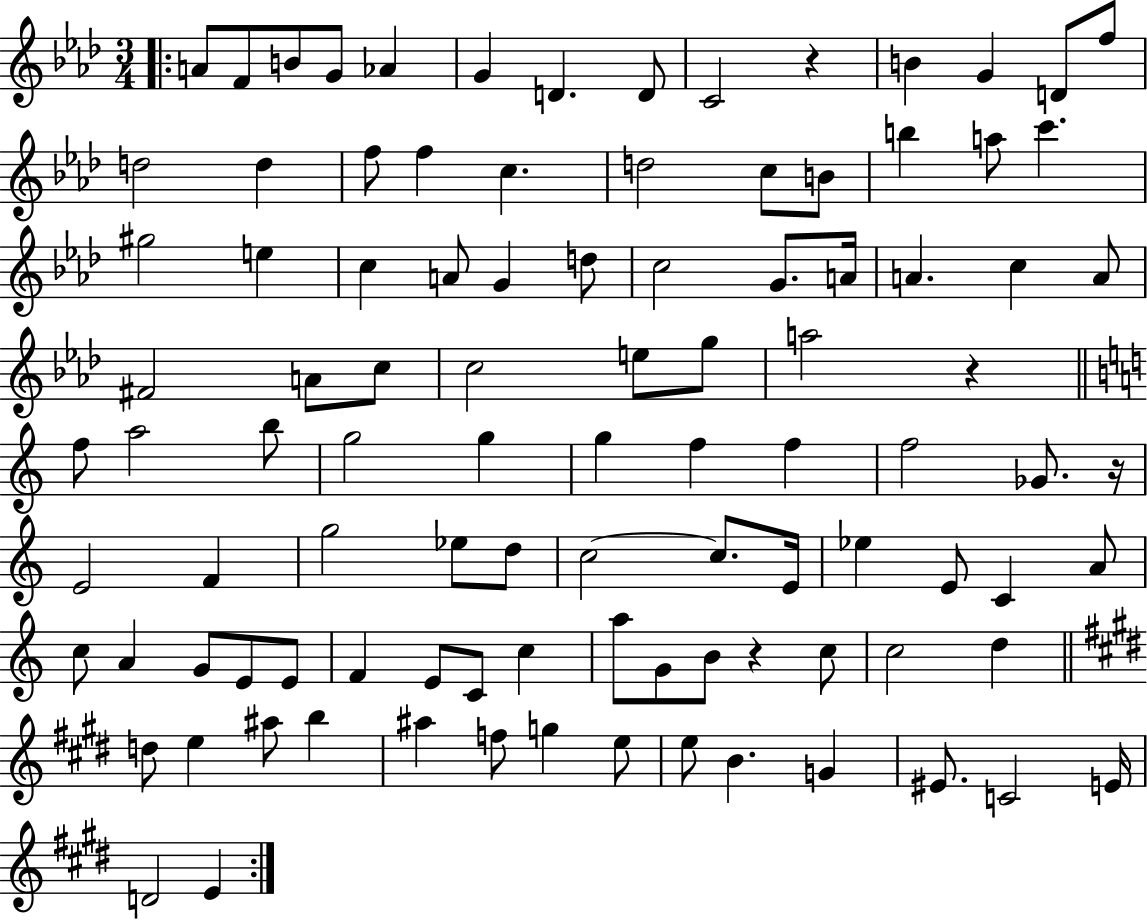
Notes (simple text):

A4/e F4/e B4/e G4/e Ab4/q G4/q D4/q. D4/e C4/h R/q B4/q G4/q D4/e F5/e D5/h D5/q F5/e F5/q C5/q. D5/h C5/e B4/e B5/q A5/e C6/q. G#5/h E5/q C5/q A4/e G4/q D5/e C5/h G4/e. A4/s A4/q. C5/q A4/e F#4/h A4/e C5/e C5/h E5/e G5/e A5/h R/q F5/e A5/h B5/e G5/h G5/q G5/q F5/q F5/q F5/h Gb4/e. R/s E4/h F4/q G5/h Eb5/e D5/e C5/h C5/e. E4/s Eb5/q E4/e C4/q A4/e C5/e A4/q G4/e E4/e E4/e F4/q E4/e C4/e C5/q A5/e G4/e B4/e R/q C5/e C5/h D5/q D5/e E5/q A#5/e B5/q A#5/q F5/e G5/q E5/e E5/e B4/q. G4/q E#4/e. C4/h E4/s D4/h E4/q